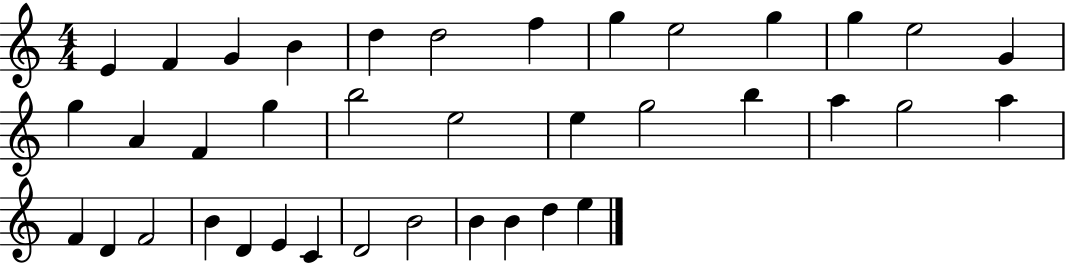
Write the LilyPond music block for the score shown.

{
  \clef treble
  \numericTimeSignature
  \time 4/4
  \key c \major
  e'4 f'4 g'4 b'4 | d''4 d''2 f''4 | g''4 e''2 g''4 | g''4 e''2 g'4 | \break g''4 a'4 f'4 g''4 | b''2 e''2 | e''4 g''2 b''4 | a''4 g''2 a''4 | \break f'4 d'4 f'2 | b'4 d'4 e'4 c'4 | d'2 b'2 | b'4 b'4 d''4 e''4 | \break \bar "|."
}